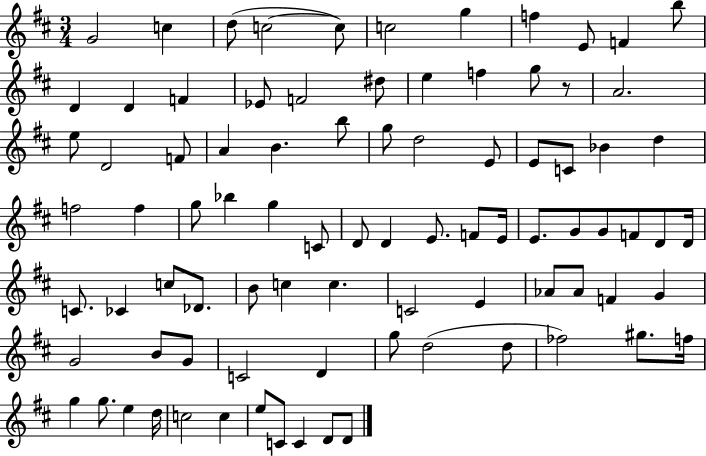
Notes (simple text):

G4/h C5/q D5/e C5/h C5/e C5/h G5/q F5/q E4/e F4/q B5/e D4/q D4/q F4/q Eb4/e F4/h D#5/e E5/q F5/q G5/e R/e A4/h. E5/e D4/h F4/e A4/q B4/q. B5/e G5/e D5/h E4/e E4/e C4/e Bb4/q D5/q F5/h F5/q G5/e Bb5/q G5/q C4/e D4/e D4/q E4/e. F4/e E4/s E4/e. G4/e G4/e F4/e D4/e D4/s C4/e. Cb4/q C5/e Db4/e. B4/e C5/q C5/q. C4/h E4/q Ab4/e Ab4/e F4/q G4/q G4/h B4/e G4/e C4/h D4/q G5/e D5/h D5/e Fb5/h G#5/e. F5/s G5/q G5/e. E5/q D5/s C5/h C5/q E5/e C4/e C4/q D4/e D4/e